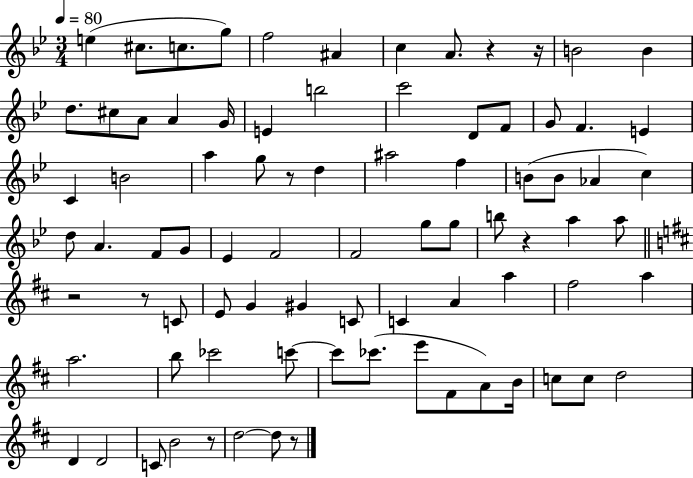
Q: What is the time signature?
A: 3/4